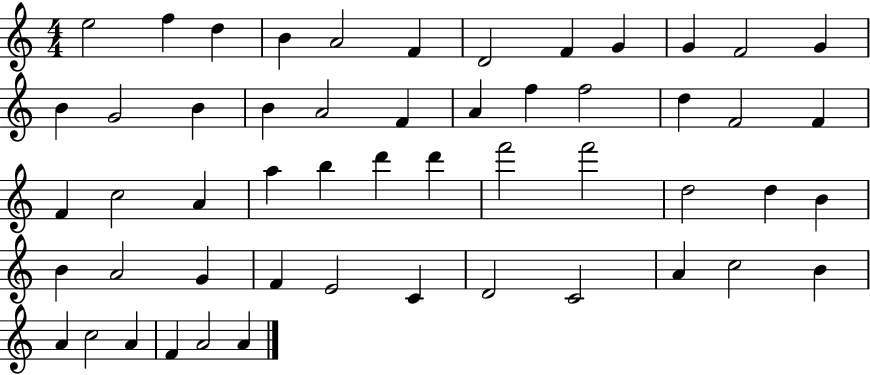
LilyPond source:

{
  \clef treble
  \numericTimeSignature
  \time 4/4
  \key c \major
  e''2 f''4 d''4 | b'4 a'2 f'4 | d'2 f'4 g'4 | g'4 f'2 g'4 | \break b'4 g'2 b'4 | b'4 a'2 f'4 | a'4 f''4 f''2 | d''4 f'2 f'4 | \break f'4 c''2 a'4 | a''4 b''4 d'''4 d'''4 | f'''2 f'''2 | d''2 d''4 b'4 | \break b'4 a'2 g'4 | f'4 e'2 c'4 | d'2 c'2 | a'4 c''2 b'4 | \break a'4 c''2 a'4 | f'4 a'2 a'4 | \bar "|."
}